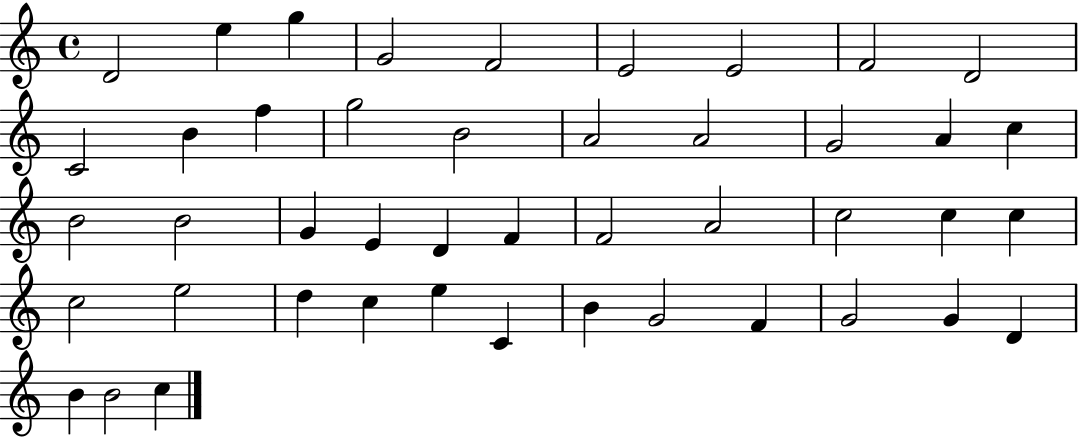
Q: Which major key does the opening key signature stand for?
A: C major